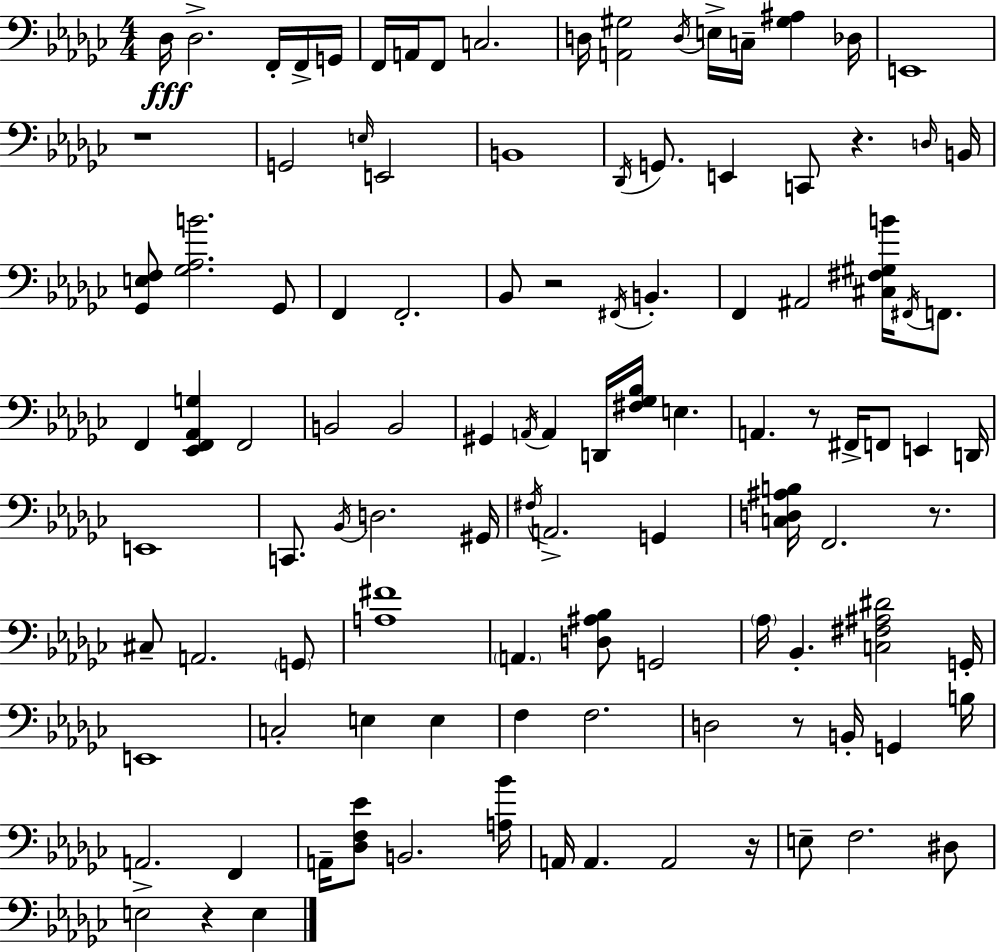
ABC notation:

X:1
T:
M:4/4
L:1/8
K:Ebm clef=bass
!fff!D,/2 !accent!D,6 .F,,/2 !accent!F,,/2 =G,,/2 | F,,/2 =A,,/2 F,, =C,6 | =D,/2 [=A,,^G,]4 {/=D,/2} !accent!=E,/2 !tenuto!=C,/2 [^G,^A,]2 _D,/2 | =E,,8 |
z8 | =G,,4 {=E,/2} =E,,4 | =B,,8 | {/D,,/2} =G,,3/2 =E,,2 =C,, z3 {=D,/2} =B,,/2 |
[G,,=E,F,] [G,A,=B]6 G,, | F,,2 .F,,6 | B,, z4 {/^F,,/2} .=B,,3 | F,,2 ^A,,4 [^C,^F,^G,=B]/2 {/^F,,/2} =F,,3/2 |
F,,2 [E,,F,,A,,=G,]2 F,,4 | =B,,4 =B,,4 | ^G,,2 {/=A,,/2} =A,,2 =D,,/2 [^F,_G,B,]/2 =E,3 | =A,,3 z !accent!^F,,/2 =F,, =E,,2 =D,,/2 |
=E,,8 | =C,,3/2 {/B,,/2} =D,6 ^G,,/2 | {/^F,/2} !accent!=A,,6 =G,,2 | [=C,=D,^A,=B,]/2 F,,6 z3/2 |
!tenuto!^C, =A,,6 =G,, | [=A,^F]8 | =A,,3 [=D,^A,B,] =G,,4 | A,/2 .B,,3 [=C,^F,^A,^D]4 .=G,,/2 |
=E,,8 | .=C,4 =E,2 =E,2 | F,2 F,6 | =D,4 z .=B,,/2 =G,,2 =B,/2 |
!accent!=A,,6 F,,2 | !tenuto!=A,,/2 [D,F,E] =B,,6 [=A,_B]/2 | =A,,/2 =A,,3 =A,,4 z/2 | !tenuto!=E, F,6 ^D, |
=E,4 z2 =E,2 |]